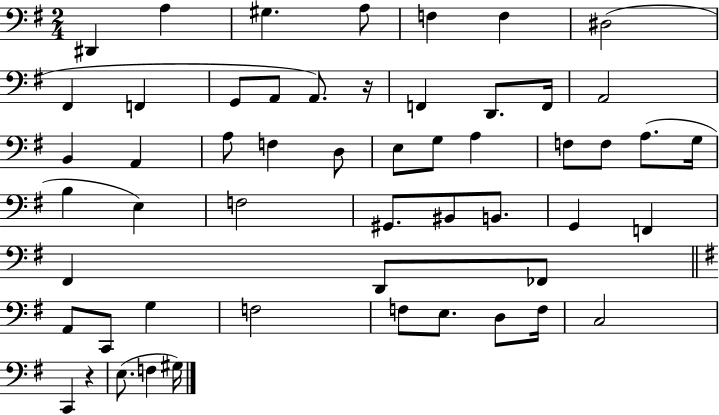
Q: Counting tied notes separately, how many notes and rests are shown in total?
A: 54